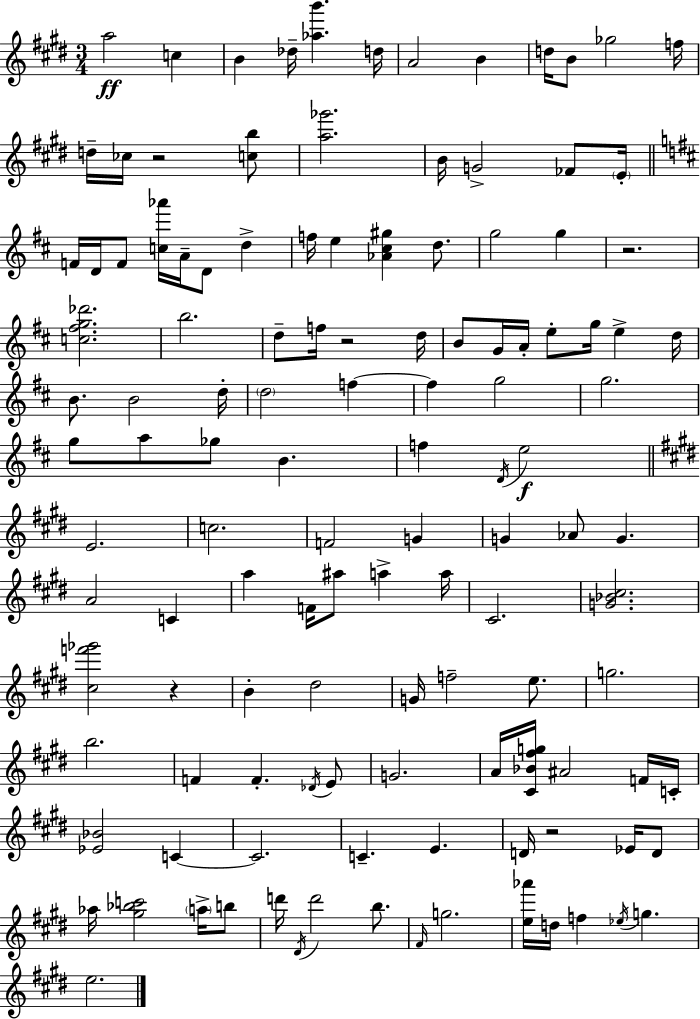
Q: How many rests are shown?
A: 5